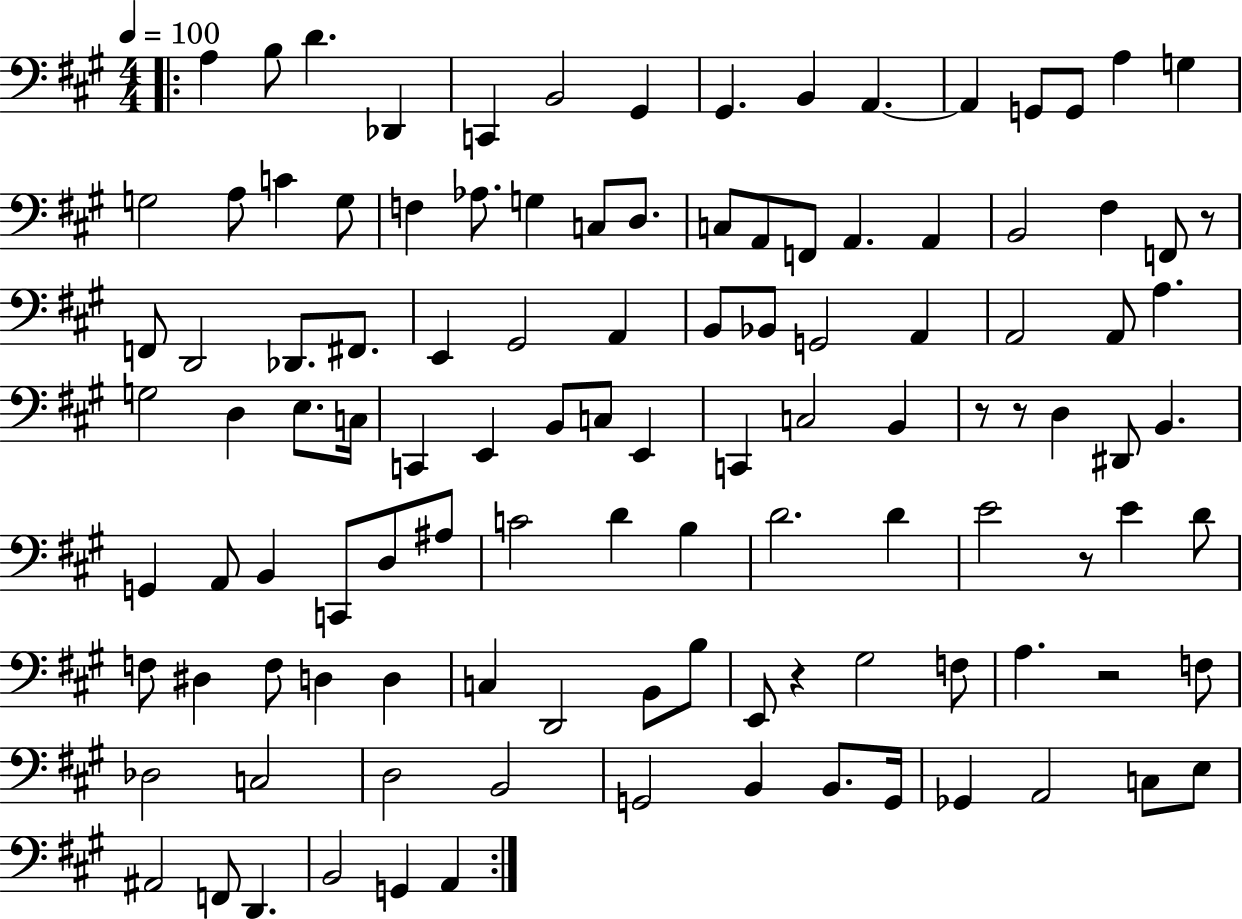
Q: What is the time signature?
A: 4/4